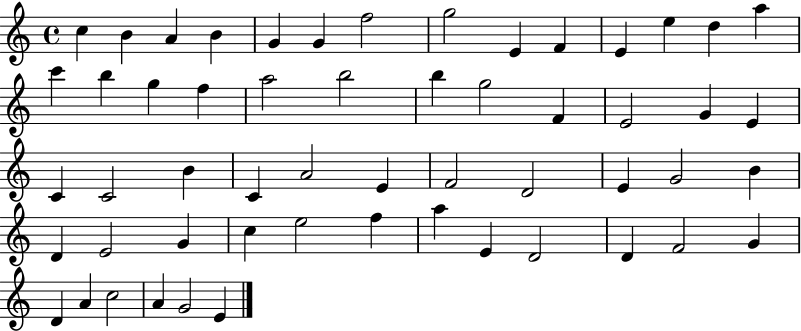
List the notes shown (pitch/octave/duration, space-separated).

C5/q B4/q A4/q B4/q G4/q G4/q F5/h G5/h E4/q F4/q E4/q E5/q D5/q A5/q C6/q B5/q G5/q F5/q A5/h B5/h B5/q G5/h F4/q E4/h G4/q E4/q C4/q C4/h B4/q C4/q A4/h E4/q F4/h D4/h E4/q G4/h B4/q D4/q E4/h G4/q C5/q E5/h F5/q A5/q E4/q D4/h D4/q F4/h G4/q D4/q A4/q C5/h A4/q G4/h E4/q